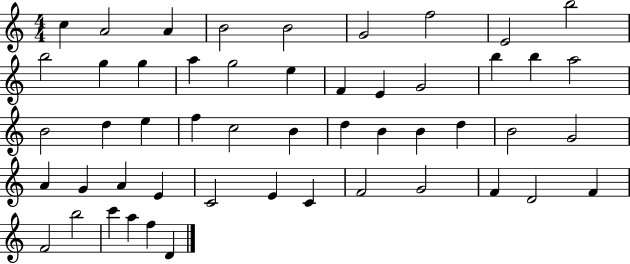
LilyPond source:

{
  \clef treble
  \numericTimeSignature
  \time 4/4
  \key c \major
  c''4 a'2 a'4 | b'2 b'2 | g'2 f''2 | e'2 b''2 | \break b''2 g''4 g''4 | a''4 g''2 e''4 | f'4 e'4 g'2 | b''4 b''4 a''2 | \break b'2 d''4 e''4 | f''4 c''2 b'4 | d''4 b'4 b'4 d''4 | b'2 g'2 | \break a'4 g'4 a'4 e'4 | c'2 e'4 c'4 | f'2 g'2 | f'4 d'2 f'4 | \break f'2 b''2 | c'''4 a''4 f''4 d'4 | \bar "|."
}